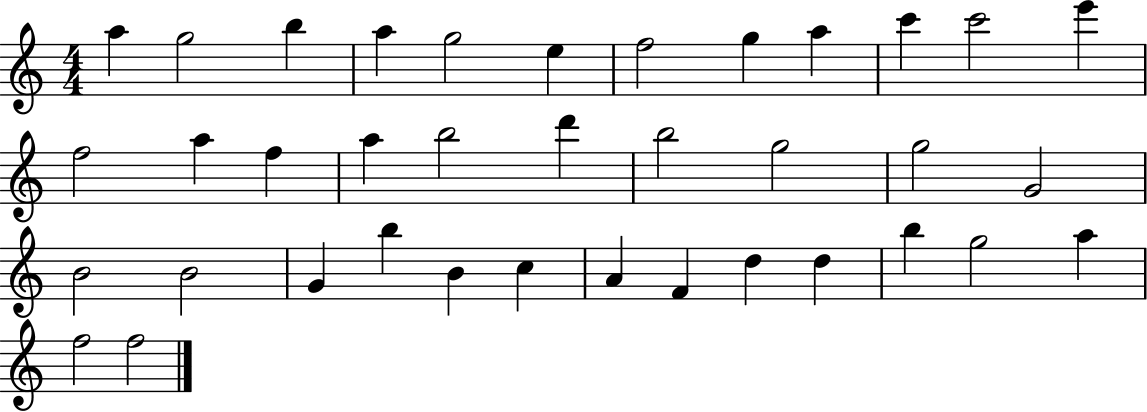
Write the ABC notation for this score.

X:1
T:
M:4/4
L:1/8
K:C
a2 g4 b2 | a2 g4 e2 | f4 g2 a2 | c'2 c'4 e'2 |
f4 a2 f2 | a2 b4 d'2 | b4 g4 | g4 G4 |
B4 B4 | G2 b2 B2 c2 | A2 F2 d2 d2 | b2 g4 a2 |
f4 f4 |]